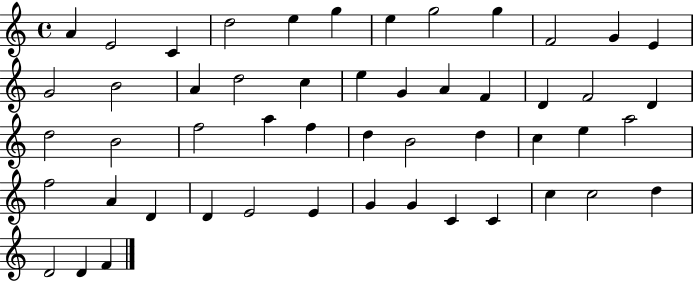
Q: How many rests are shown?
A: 0